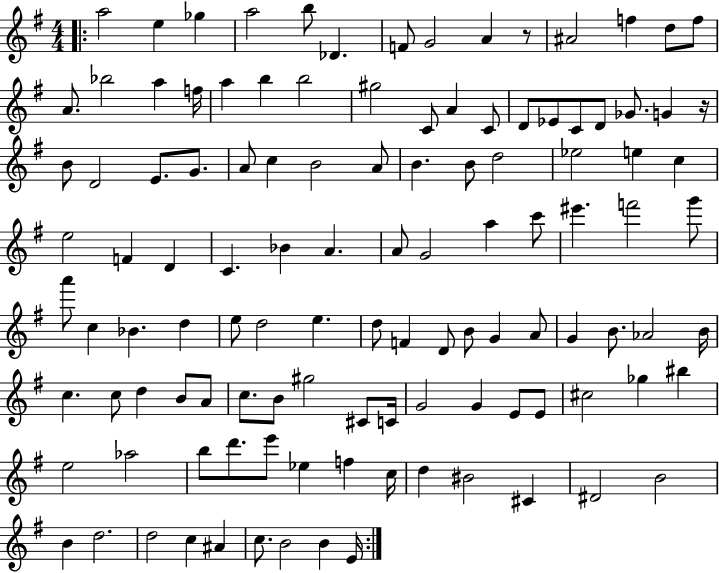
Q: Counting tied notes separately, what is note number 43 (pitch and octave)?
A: E5